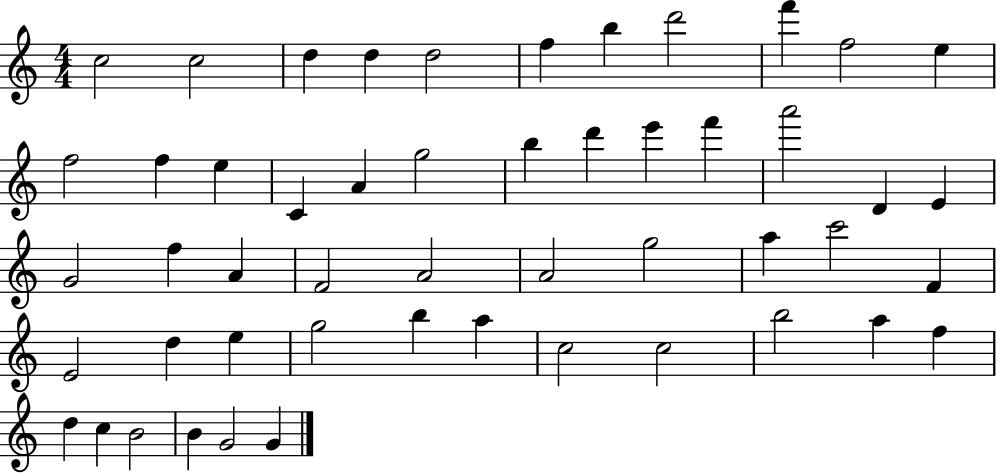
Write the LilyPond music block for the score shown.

{
  \clef treble
  \numericTimeSignature
  \time 4/4
  \key c \major
  c''2 c''2 | d''4 d''4 d''2 | f''4 b''4 d'''2 | f'''4 f''2 e''4 | \break f''2 f''4 e''4 | c'4 a'4 g''2 | b''4 d'''4 e'''4 f'''4 | a'''2 d'4 e'4 | \break g'2 f''4 a'4 | f'2 a'2 | a'2 g''2 | a''4 c'''2 f'4 | \break e'2 d''4 e''4 | g''2 b''4 a''4 | c''2 c''2 | b''2 a''4 f''4 | \break d''4 c''4 b'2 | b'4 g'2 g'4 | \bar "|."
}